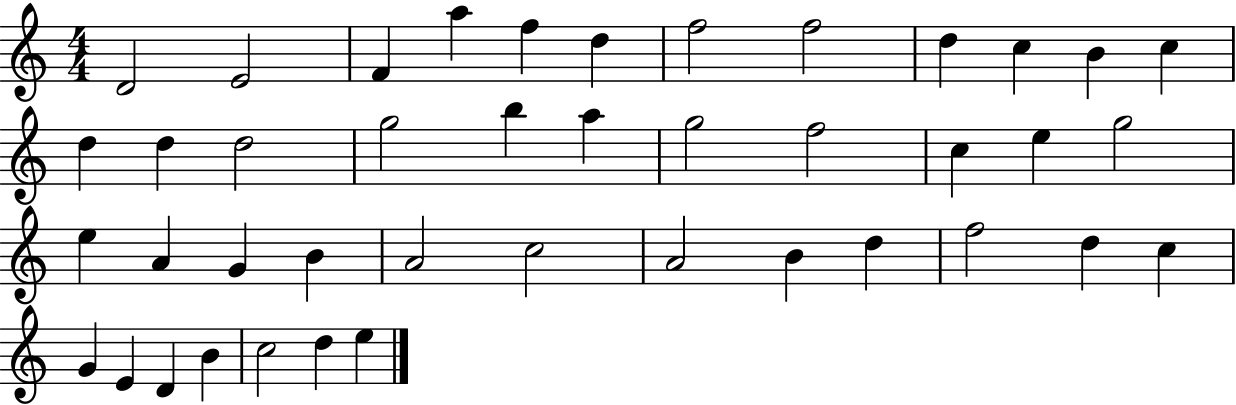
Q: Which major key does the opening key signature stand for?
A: C major